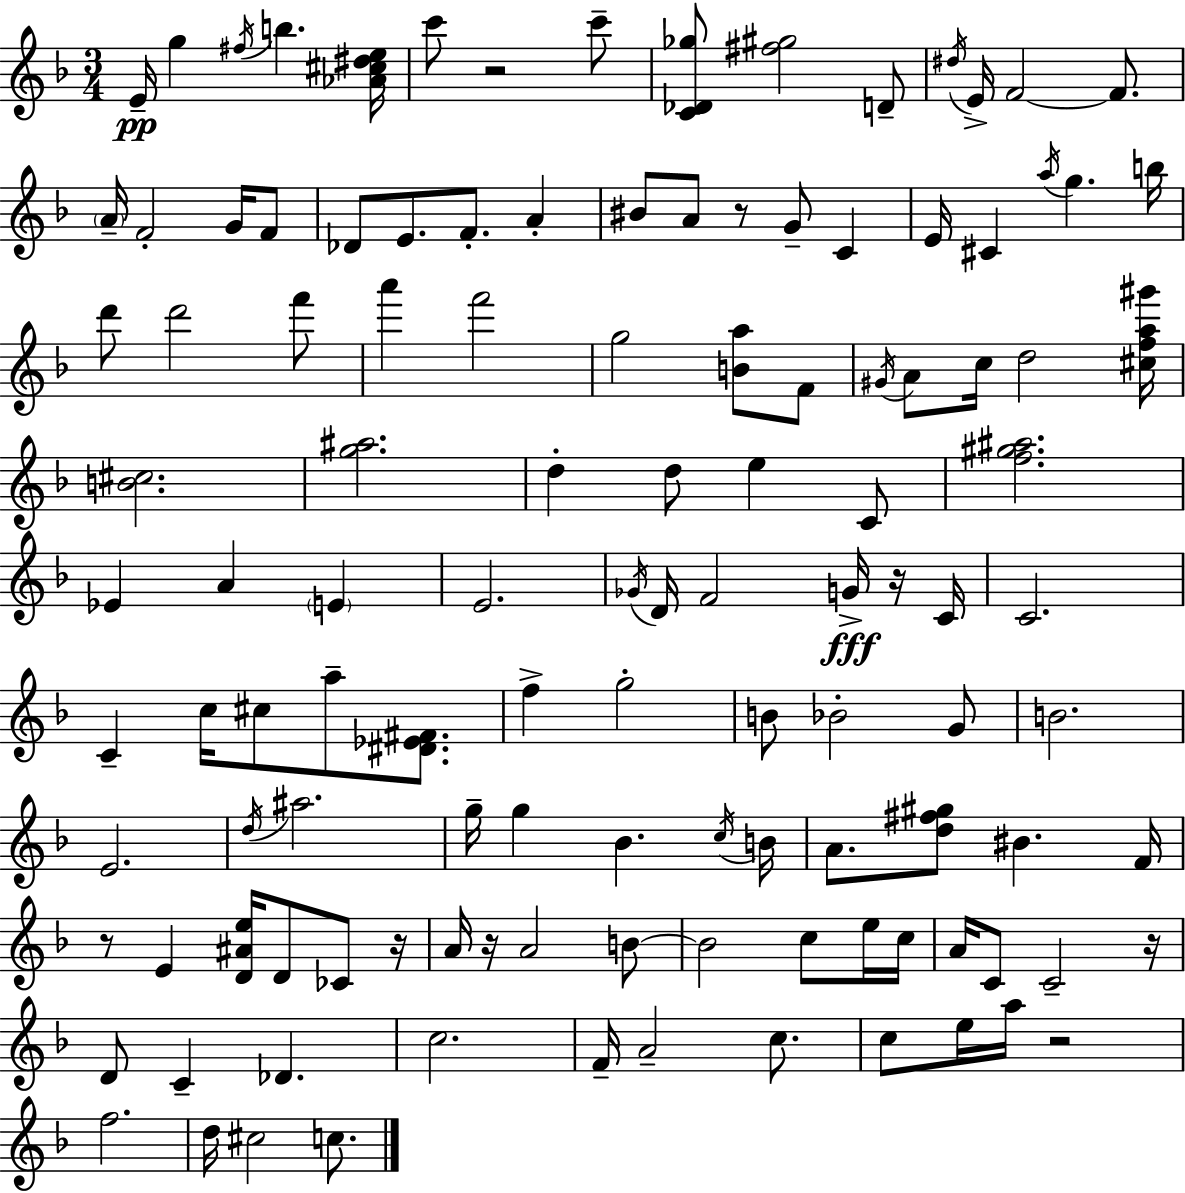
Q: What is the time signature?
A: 3/4